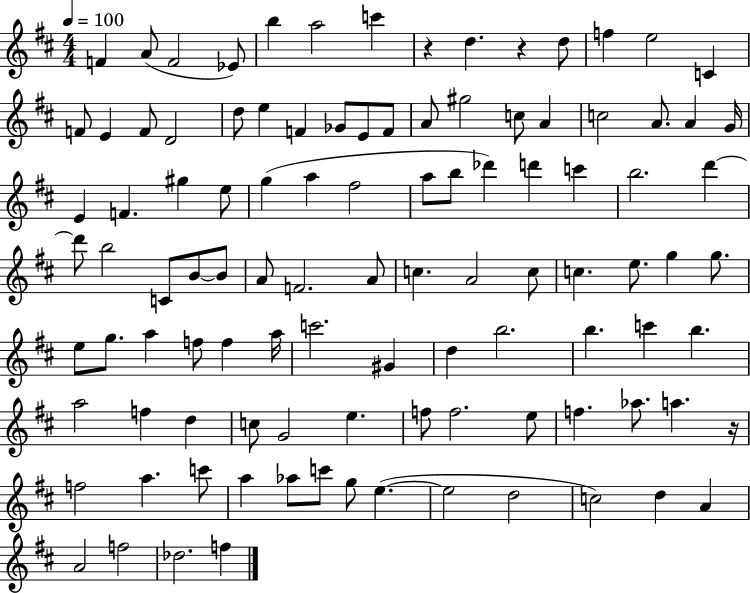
F4/q A4/e F4/h Eb4/e B5/q A5/h C6/q R/q D5/q. R/q D5/e F5/q E5/h C4/q F4/e E4/q F4/e D4/h D5/e E5/q F4/q Gb4/e E4/e F4/e A4/e G#5/h C5/e A4/q C5/h A4/e. A4/q G4/s E4/q F4/q. G#5/q E5/e G5/q A5/q F#5/h A5/e B5/e Db6/q D6/q C6/q B5/h. D6/q D6/e B5/h C4/e B4/e B4/e A4/e F4/h. A4/e C5/q. A4/h C5/e C5/q. E5/e. G5/q G5/e. E5/e G5/e. A5/q F5/e F5/q A5/s C6/h. G#4/q D5/q B5/h. B5/q. C6/q B5/q. A5/h F5/q D5/q C5/e G4/h E5/q. F5/e F5/h. E5/e F5/q. Ab5/e. A5/q. R/s F5/h A5/q. C6/e A5/q Ab5/e C6/e G5/e E5/q. E5/h D5/h C5/h D5/q A4/q A4/h F5/h Db5/h. F5/q